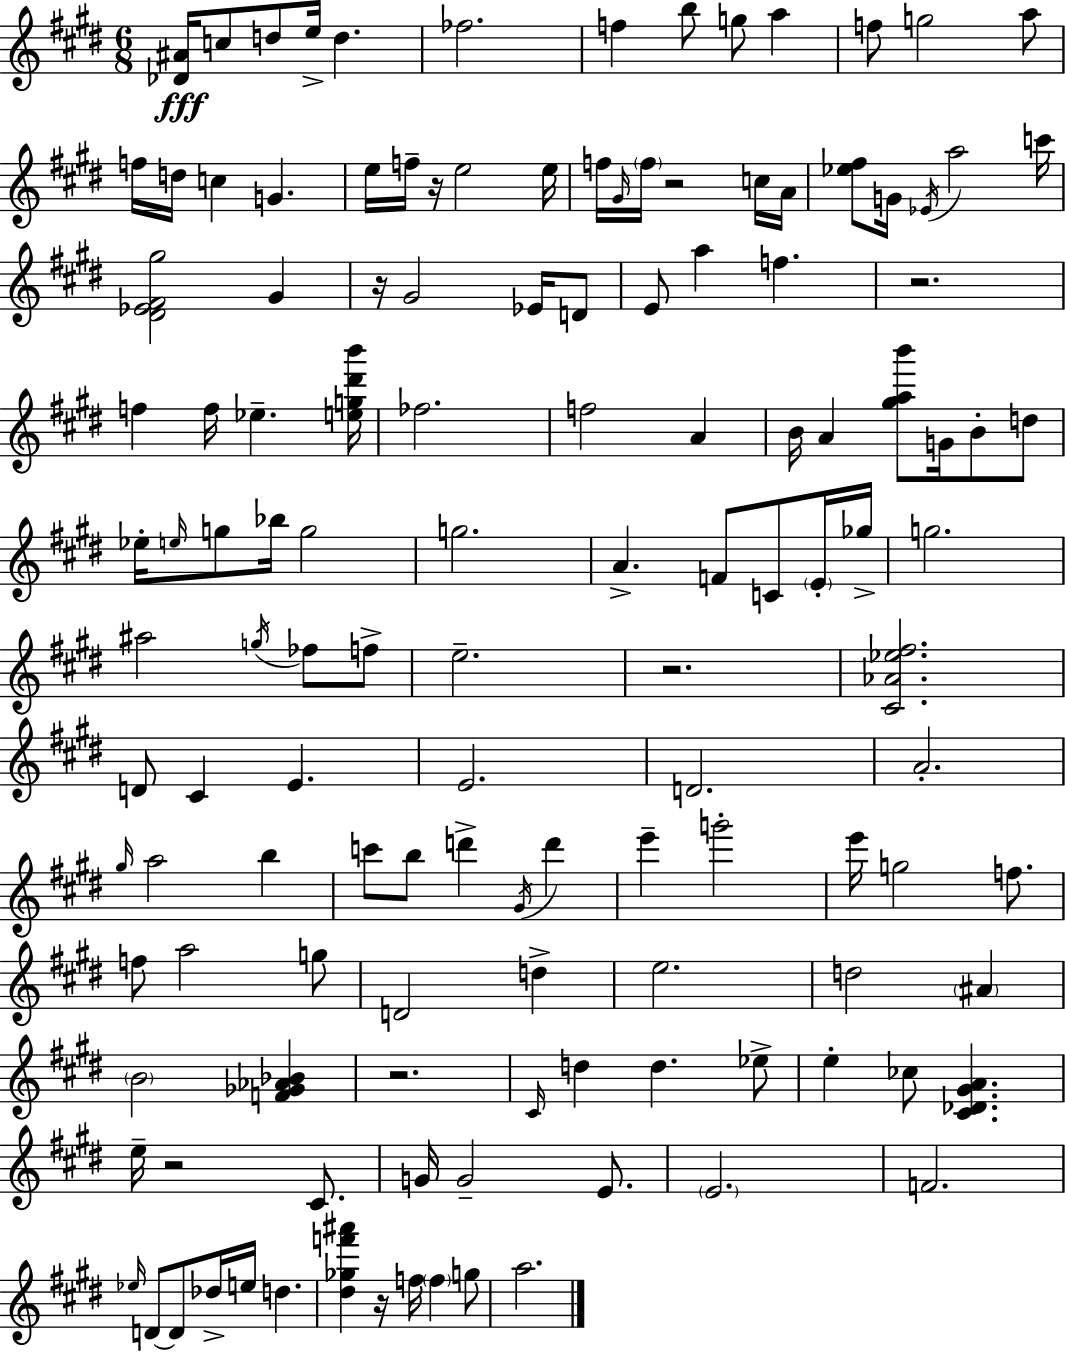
[Db4,A#4]/s C5/e D5/e E5/s D5/q. Fb5/h. F5/q B5/e G5/e A5/q F5/e G5/h A5/e F5/s D5/s C5/q G4/q. E5/s F5/s R/s E5/h E5/s F5/s {G#4/s} F5/s R/h C5/s A4/s [Eb5,F#5]/e G4/s {Eb4/s} A5/h C6/s [D#4,Eb4,F#4,G#5]/h G#4/q R/s G#4/h Eb4/s D4/e E4/e A5/q F5/q. R/h. F5/q F5/s Eb5/q. [E5,G5,D#6,B6]/s Fb5/h. F5/h A4/q B4/s A4/q [G#5,A5,B6]/e G4/s B4/e D5/e Eb5/s {E5/s} G5/e Bb5/s G5/h G5/h. A4/q. F4/e C4/e E4/s Gb5/s G5/h. A#5/h {G5/s} Fb5/e F5/e E5/h. R/h. [C#4,Ab4,Eb5,F#5]/h. D4/e C#4/q E4/q. E4/h. D4/h. A4/h. {G#5/s} A5/h B5/q C6/e B5/e D6/q {G#4/s} D6/q E6/q G6/h E6/s G5/h F5/e. F5/e A5/h G5/e D4/h D5/q E5/h. D5/h A#4/q B4/h [F4,Gb4,Ab4,Bb4]/q R/h. {C#4/s} D5/q D5/q. Eb5/e E5/q Cb5/e [C#4,Db4,G#4,A4]/q. E5/s R/h C#4/e. G4/s G4/h E4/e. E4/h. F4/h. {Eb5/s} D4/e D4/e Db5/s E5/s D5/q. [D#5,Gb5,F6,A#6]/q R/s F5/s F5/q G5/e A5/h.